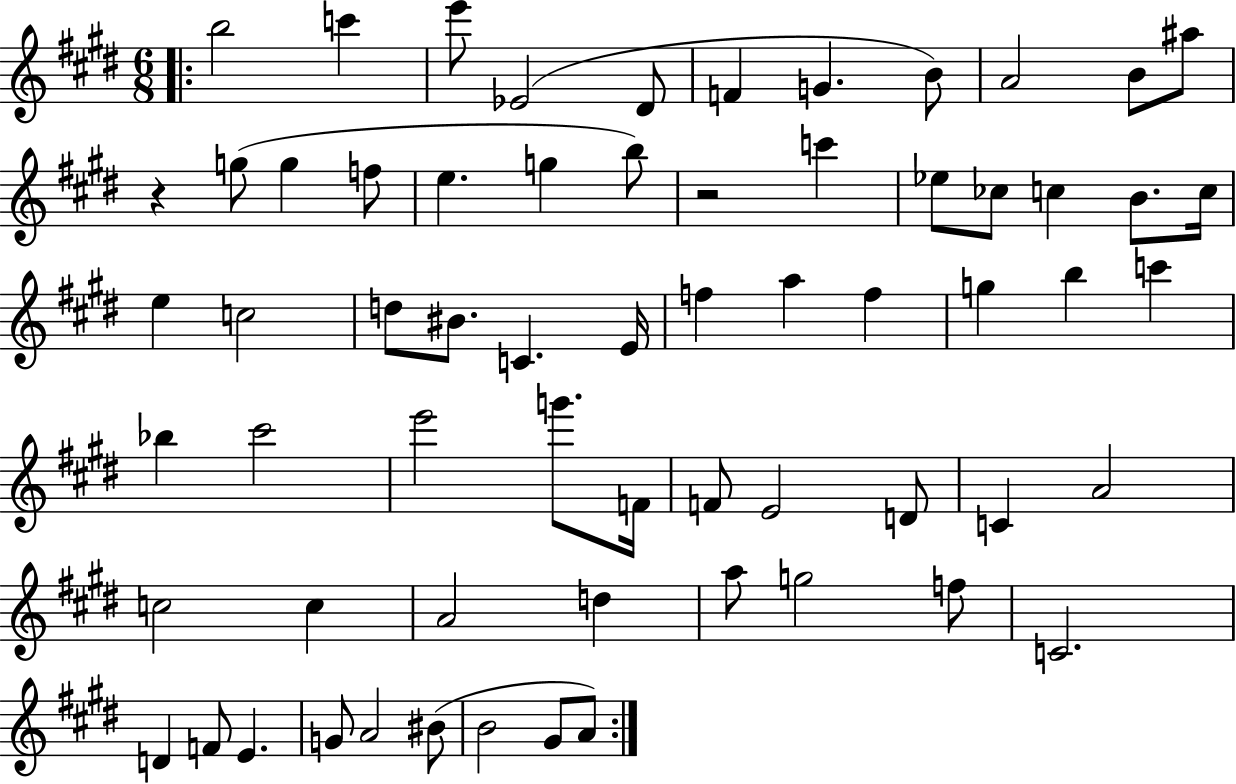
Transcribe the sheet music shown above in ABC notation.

X:1
T:
M:6/8
L:1/8
K:E
|: b4 =c'2 | e' (_E4 D | =F2 =G3 B) | A4 B ^a |
z2 (=g =g2 =f | e3 =g2 b) | z4 =c'2 | _e _c =c2 B3/2 =c/2 |
e2 =c4 | =d ^B3/2 =C3 E/2 | =f2 a2 =f2 | =g2 b2 =c'2 |
_b2 c'4 | e'4 =g'3/2 =F/2 | =F E4 =D | =C2 A4 |
=c4 =c2 | A4 =d2 | a =g4 =f | =C6 |
=D2 =F E3 | =G A4 (^B | B4 G A) :|